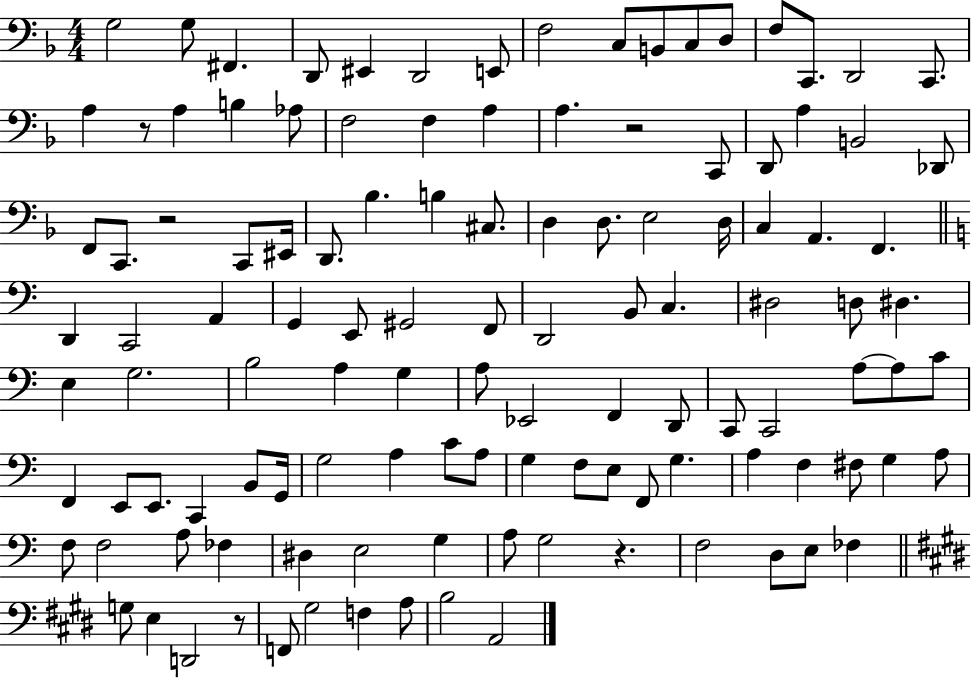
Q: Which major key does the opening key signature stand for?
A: F major